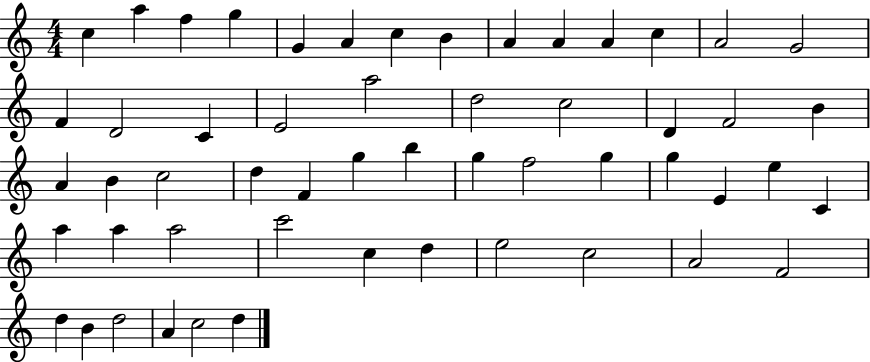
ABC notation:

X:1
T:
M:4/4
L:1/8
K:C
c2 a2 f2 g2 | G2 A2 c2 B2 | A2 A2 A2 c2 | A4 G4 |
F2 D4 C2 | E4 a4 | d4 c4 | D2 F4 B2 |
A2 B2 c4 | d2 F2 g2 b2 | g2 f4 g2 | g2 E2 e2 C2 |
a2 a2 a4 | c'4 c2 d2 | e4 c4 | A4 F4 |
d2 B2 d4 | A2 c4 d2 |]